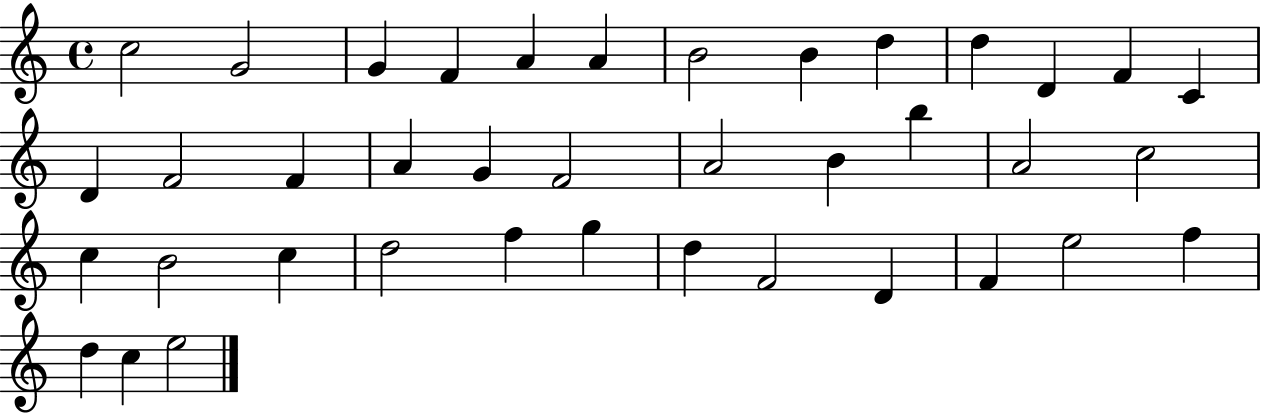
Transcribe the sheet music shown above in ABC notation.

X:1
T:
M:C
L:1/8
K:C
c4 G4 | G2 F2 A2 A2 | B4 B2 d2 | d2 D2 F2 C2 |
D2 F4 F2 | A2 G2 F4 | A4 B2 b2 | A4 c4 |
c2 B4 c2 | d4 f2 g2 | d2 F4 D2 | F2 e4 f2 |
d2 c2 e4 |]